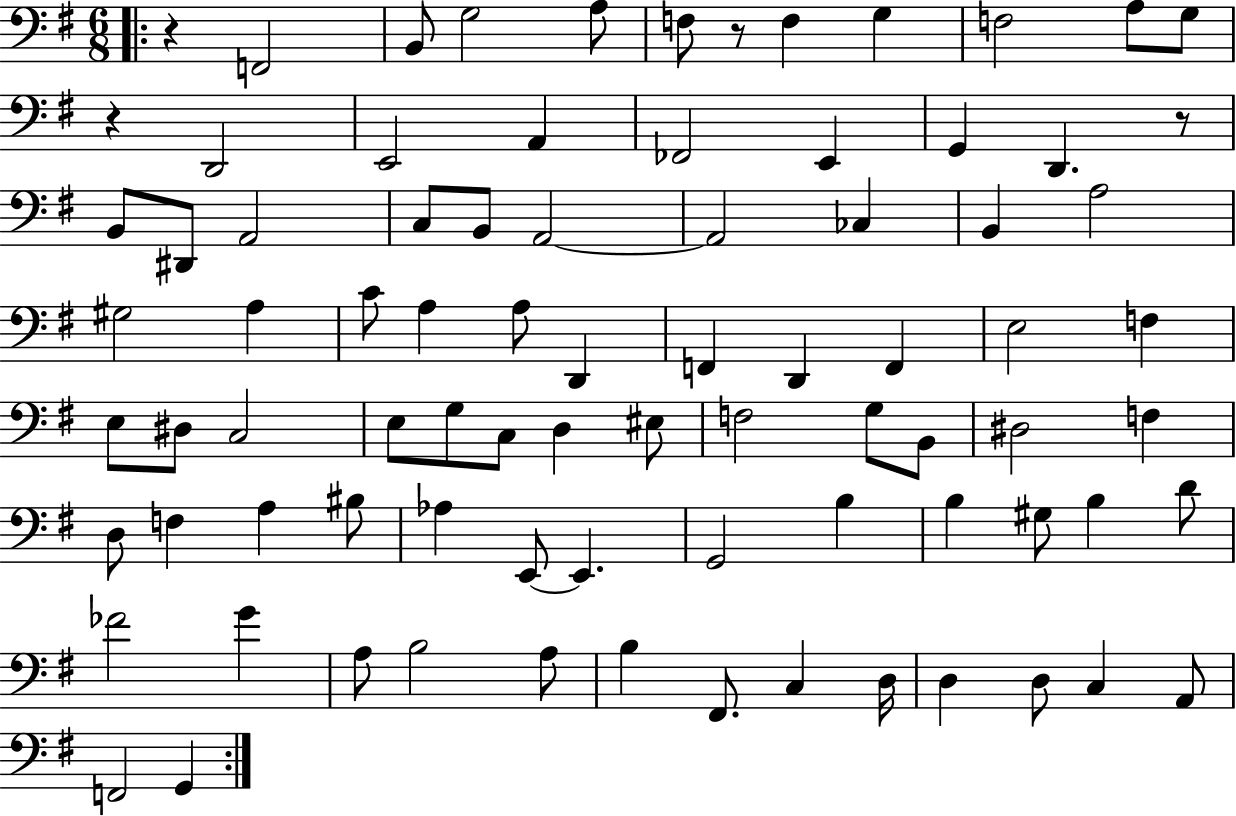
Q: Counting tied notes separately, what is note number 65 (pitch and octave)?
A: Fb4